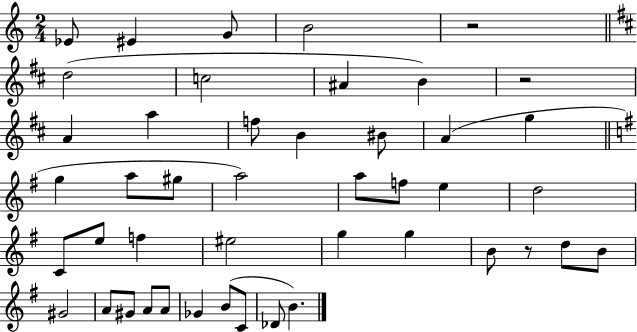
Eb4/e E#4/q G4/e B4/h R/h D5/h C5/h A#4/q B4/q R/h A4/q A5/q F5/e B4/q B#4/e A4/q G5/q G5/q A5/e G#5/e A5/h A5/e F5/e E5/q D5/h C4/e E5/e F5/q E#5/h G5/q G5/q B4/e R/e D5/e B4/e G#4/h A4/e G#4/e A4/e A4/e Gb4/q B4/e C4/e Db4/e B4/q.